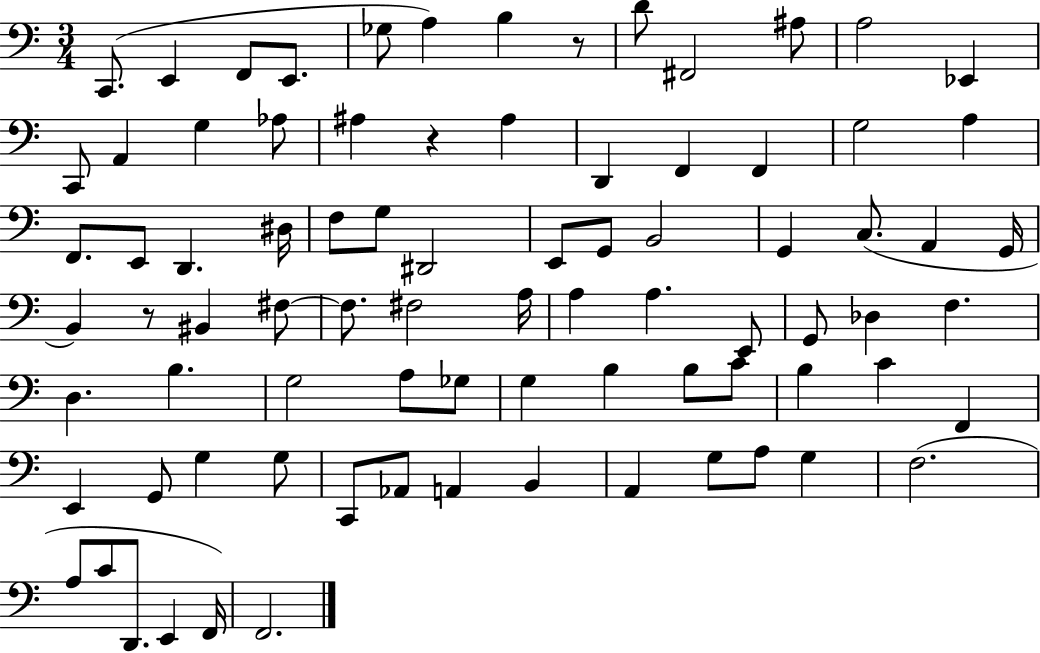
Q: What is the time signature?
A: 3/4